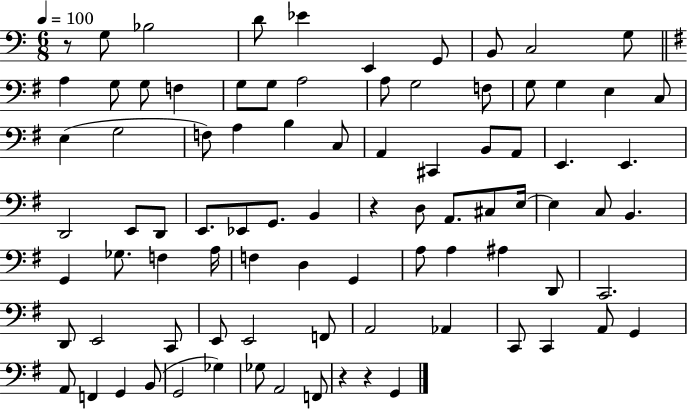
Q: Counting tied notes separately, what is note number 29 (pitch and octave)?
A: C3